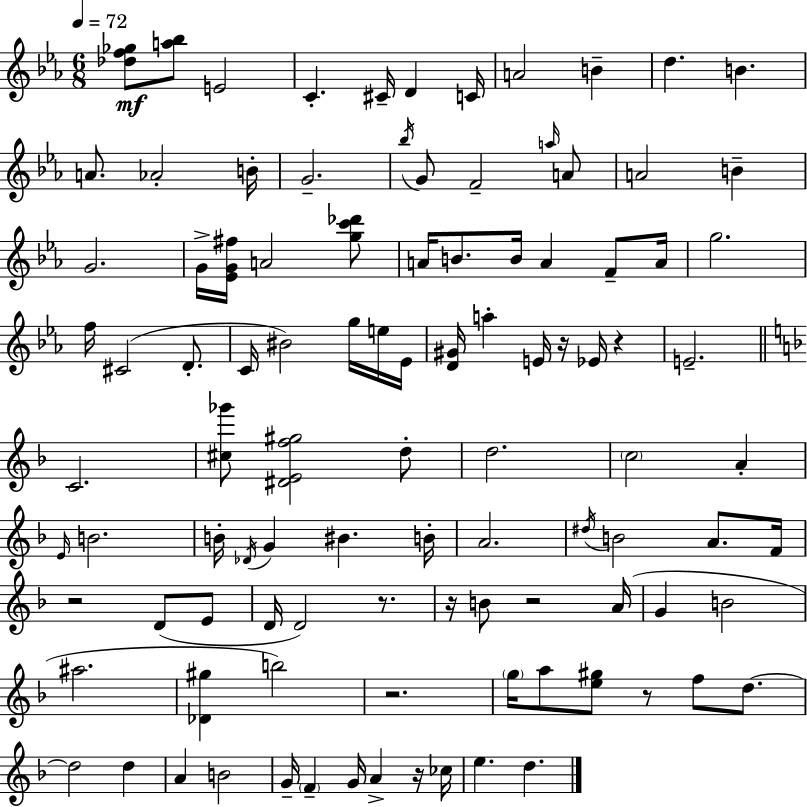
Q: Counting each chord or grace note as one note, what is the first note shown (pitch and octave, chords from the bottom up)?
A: [Db5,F5,Gb5]